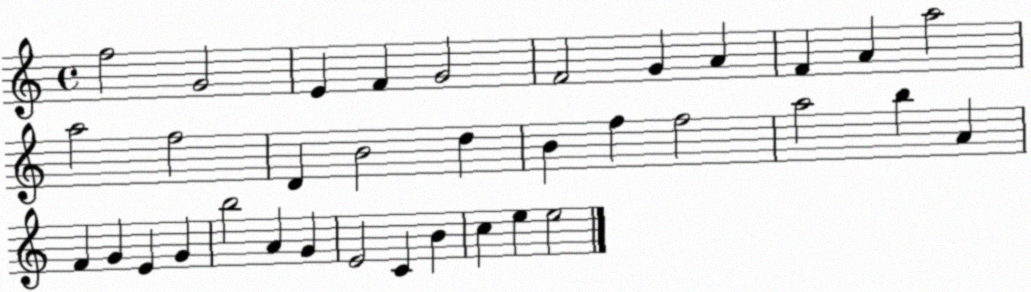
X:1
T:
M:C
L:1/8
K:C
f4 G4 | E2 F2 G4 | F4 G2 A2 | F2 A2 a4 |
a4 f4 | D2 B4 d2 | B2 f2 f4 | a4 b2 A2 |
F2 G2 E2 G2 | b4 A2 G2 | E4 C2 B2 | c2 e2 e4 |]